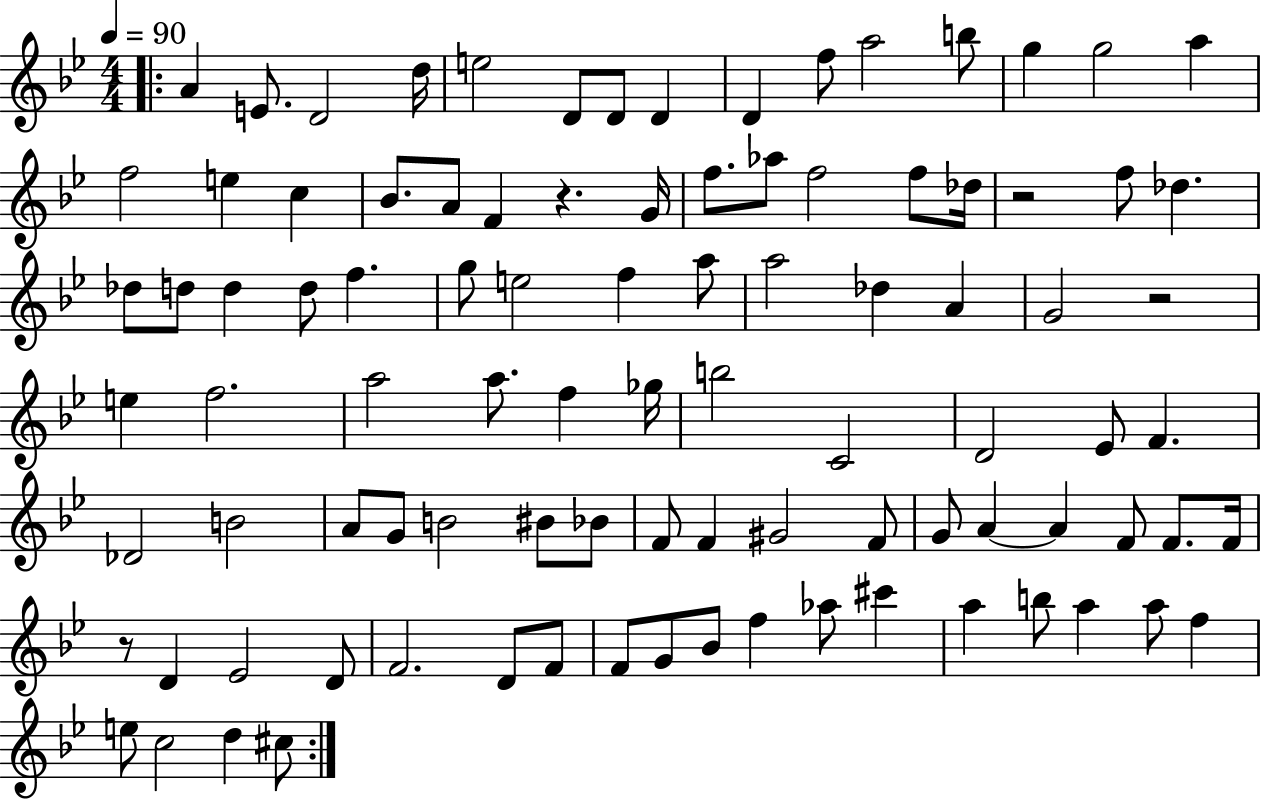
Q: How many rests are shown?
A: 4